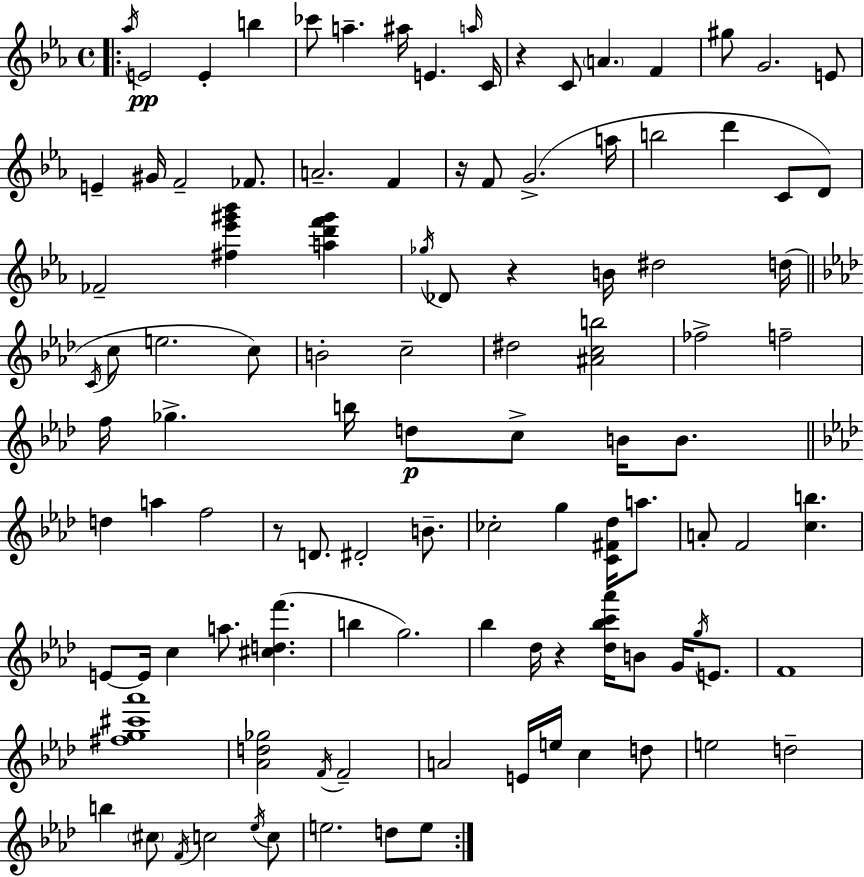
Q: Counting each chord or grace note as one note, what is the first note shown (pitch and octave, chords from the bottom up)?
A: Ab5